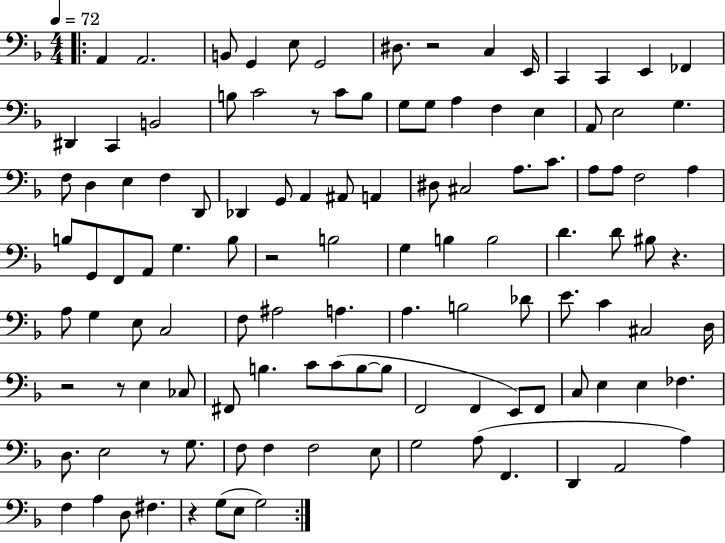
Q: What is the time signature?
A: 4/4